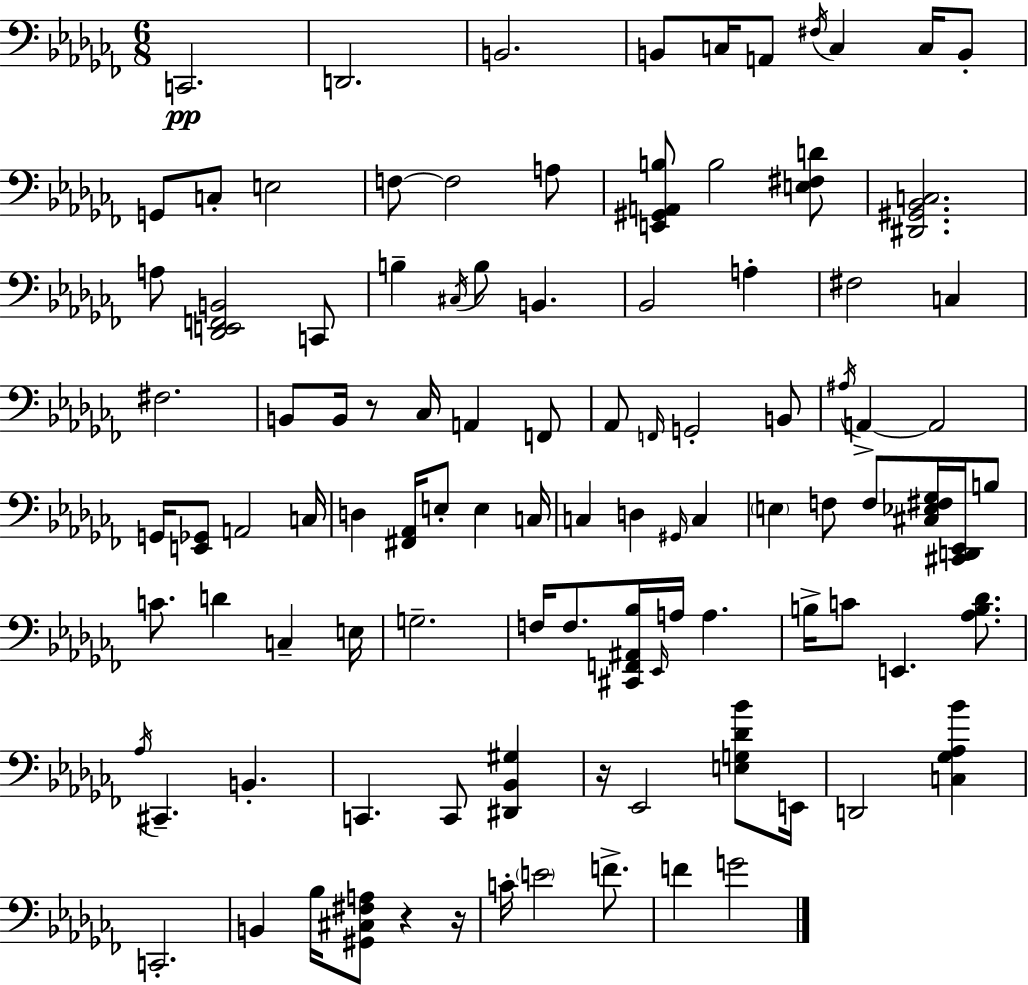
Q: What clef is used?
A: bass